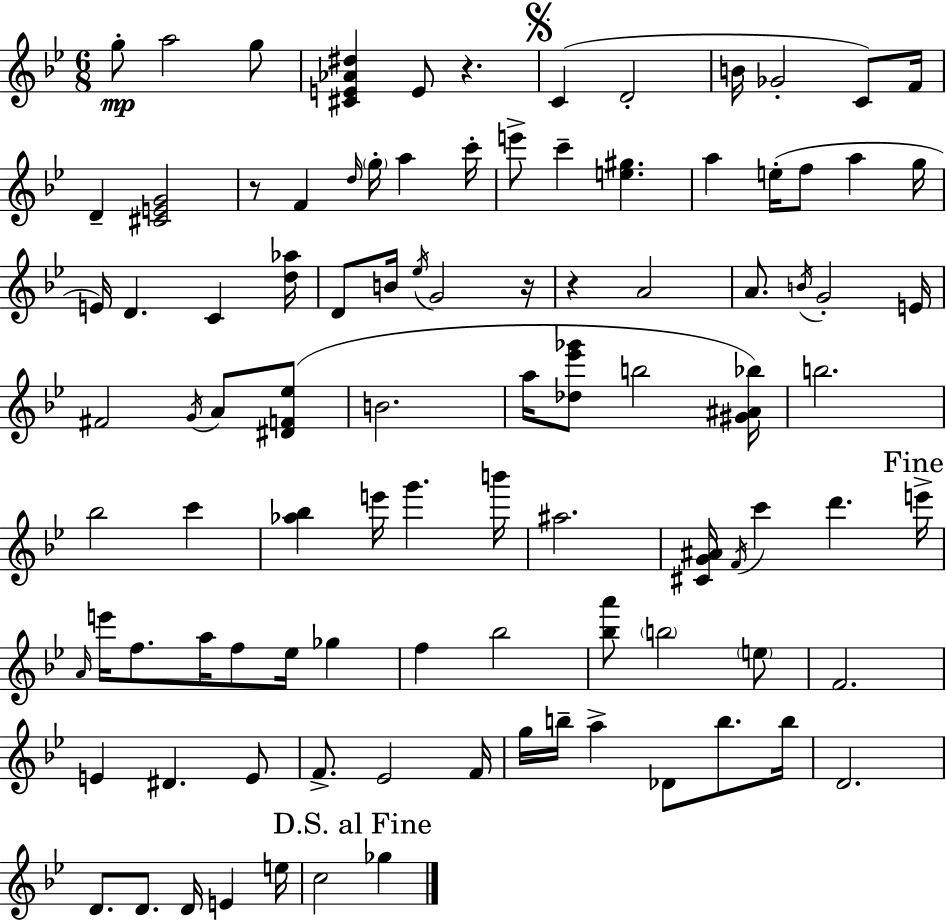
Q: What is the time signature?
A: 6/8